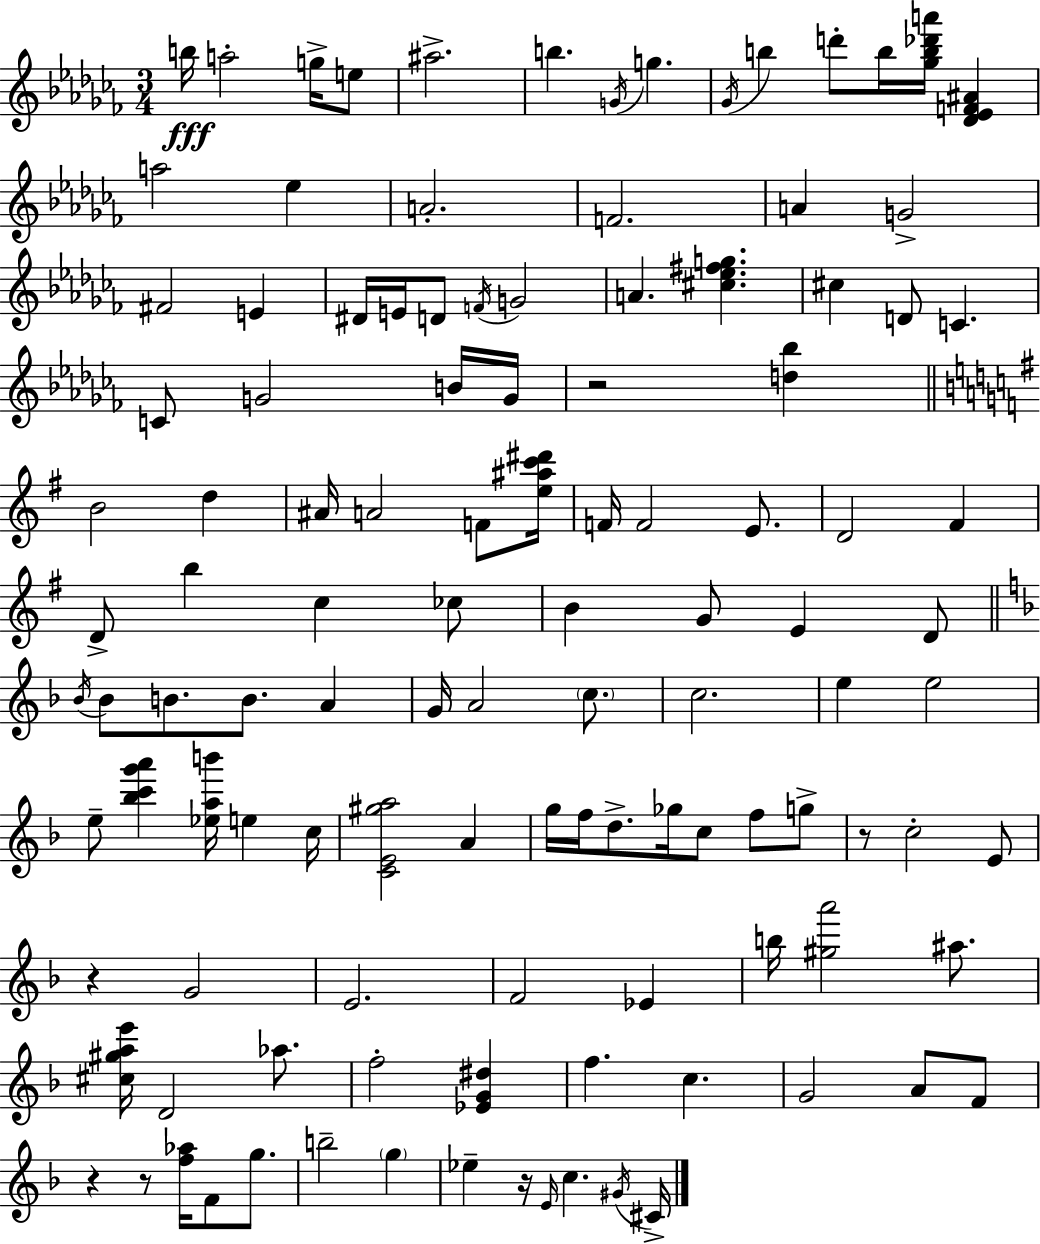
{
  \clef treble
  \numericTimeSignature
  \time 3/4
  \key aes \minor
  b''16\fff a''2-. g''16-> e''8 | ais''2.-> | b''4. \acciaccatura { g'16 } g''4. | \acciaccatura { ges'16 } b''4 d'''8-. b''16 <ges'' b'' des''' a'''>16 <des' ees' f' ais'>4 | \break a''2 ees''4 | a'2.-. | f'2. | a'4 g'2-> | \break fis'2 e'4 | dis'16 e'16 d'8 \acciaccatura { f'16 } g'2 | a'4. <cis'' ees'' fis'' g''>4. | cis''4 d'8 c'4. | \break c'8 g'2 b'16 g'16 | r2 <d'' bes''>4 | \bar "||" \break \key e \minor b'2 d''4 | ais'16 a'2 f'8 <e'' ais'' c''' dis'''>16 | f'16 f'2 e'8. | d'2 fis'4 | \break d'8-> b''4 c''4 ces''8 | b'4 g'8 e'4 d'8 | \bar "||" \break \key f \major \acciaccatura { bes'16 } bes'8 b'8. b'8. a'4 | g'16 a'2 \parenthesize c''8. | c''2. | e''4 e''2 | \break e''8-- <bes'' c''' g''' a'''>4 <ees'' a'' b'''>16 e''4 c''16 | <c' e' gis'' a''>2 a'4 | g''16 f''16 d''8.-> ges''16 c''8 f''8 g''8-> | r8 c''2-. e'8 | \break r4 g'2 | e'2. | f'2 ees'4 | b''16 <gis'' a'''>2 ais''8. | \break <cis'' gis'' a'' e'''>16 d'2 aes''8. | f''2-. <ees' g' dis''>4 | f''4. c''4. | g'2 a'8 f'8 | \break r4 r8 <f'' aes''>16 f'8 g''8. | b''2-- \parenthesize g''4 | ees''4-- r16 \grace { e'16 } c''4. \acciaccatura { gis'16 } cis'16-> | \bar "|."
}